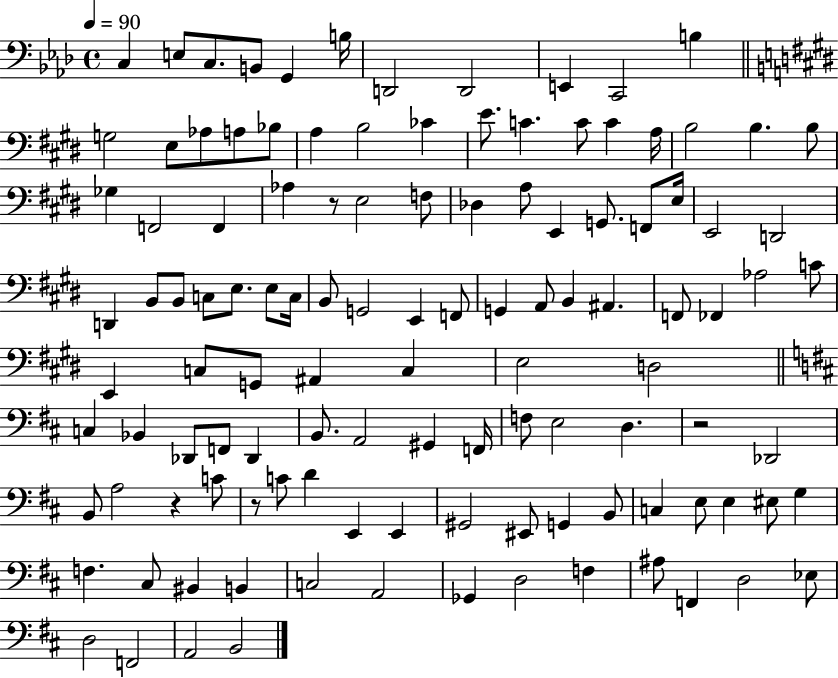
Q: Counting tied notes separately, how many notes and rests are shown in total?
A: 117